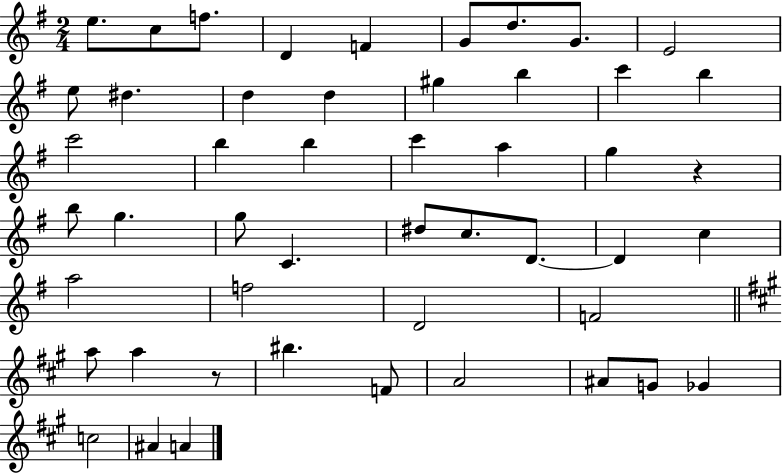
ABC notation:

X:1
T:
M:2/4
L:1/8
K:G
e3/2 c =f3/2 | D2 =F2 | G d3/2 G3/2 | E4 |
e ^d3 | d2 d2 | ^g2 b2 | c'2 b2 |
c'4 | b2 b2 | c'2 a2 | g2 z2 |
b g3 | g C3 | ^d c3/2 =D3/2- | D2 c2 |
a4 | =f4 | D4 | =F4 ||
K:A
a a2 z | ^b3 =F | A4 | ^A =G _G2 |
=c4 | ^A2 =A2 |]